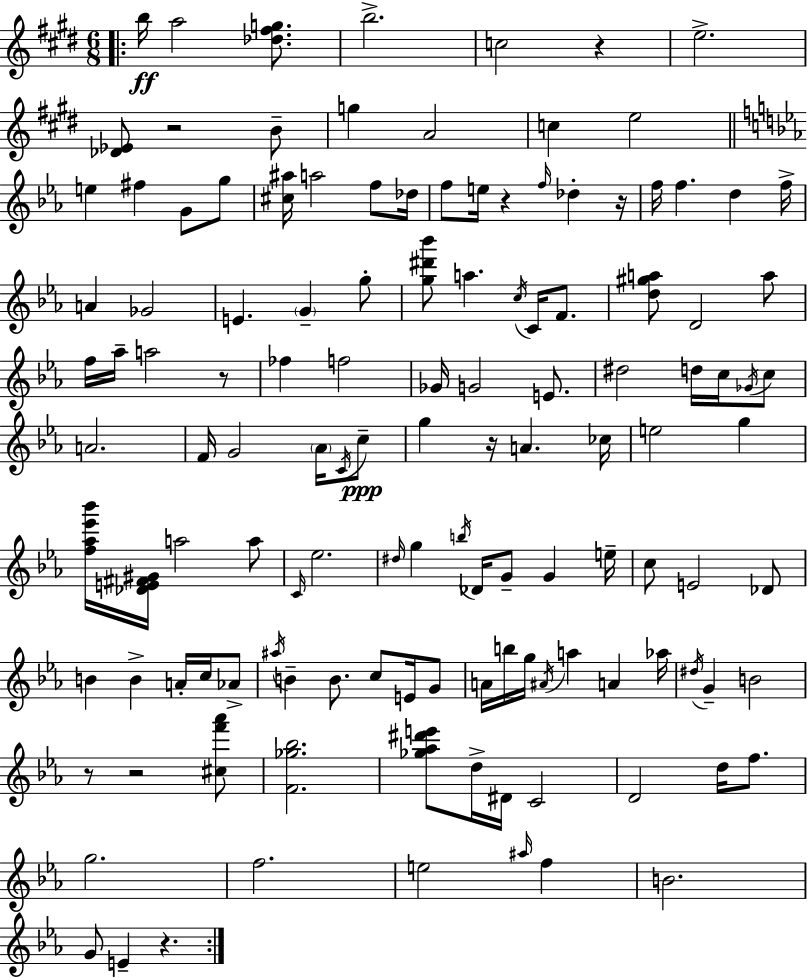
B5/s A5/h [Db5,F#5,G5]/e. B5/h. C5/h R/q E5/h. [Db4,Eb4]/e R/h B4/e G5/q A4/h C5/q E5/h E5/q F#5/q G4/e G5/e [C#5,A#5]/s A5/h F5/e Db5/s F5/e E5/s R/q {F5/s} Db5/q R/s F5/s F5/q. D5/q F5/s A4/q Gb4/h E4/q. G4/q G5/e [G5,D#6,Bb6]/e A5/q. {C5/s} C4/s F4/e. [D5,G#5,A5]/e D4/h A5/e F5/s Ab5/s A5/h R/e Fb5/q F5/h Gb4/s G4/h E4/e. D#5/h D5/s C5/s {Gb4/s} C5/e A4/h. F4/s G4/h Ab4/s {C4/s} C5/e G5/q R/s A4/q. Cb5/s E5/h G5/q [F5,Ab5,Eb6,Bb6]/s [Db4,E4,F#4,G#4]/s A5/h A5/e {C4/s} Eb5/h. {D#5/s} G5/q {B5/s} Db4/s G4/e G4/q E5/s C5/e E4/h Db4/e B4/q B4/q A4/s C5/s Ab4/e {A#5/s} B4/q B4/e. C5/e E4/s G4/e A4/s B5/s G5/s {A#4/s} A5/q A4/q Ab5/s {D#5/s} G4/q B4/h R/e R/h [C#5,F6,Ab6]/e [F4,Gb5,Bb5]/h. [Gb5,Ab5,D#6,E6]/e D5/s D#4/s C4/h D4/h D5/s F5/e. G5/h. F5/h. E5/h {A#5/s} F5/q B4/h. G4/e E4/q R/q.